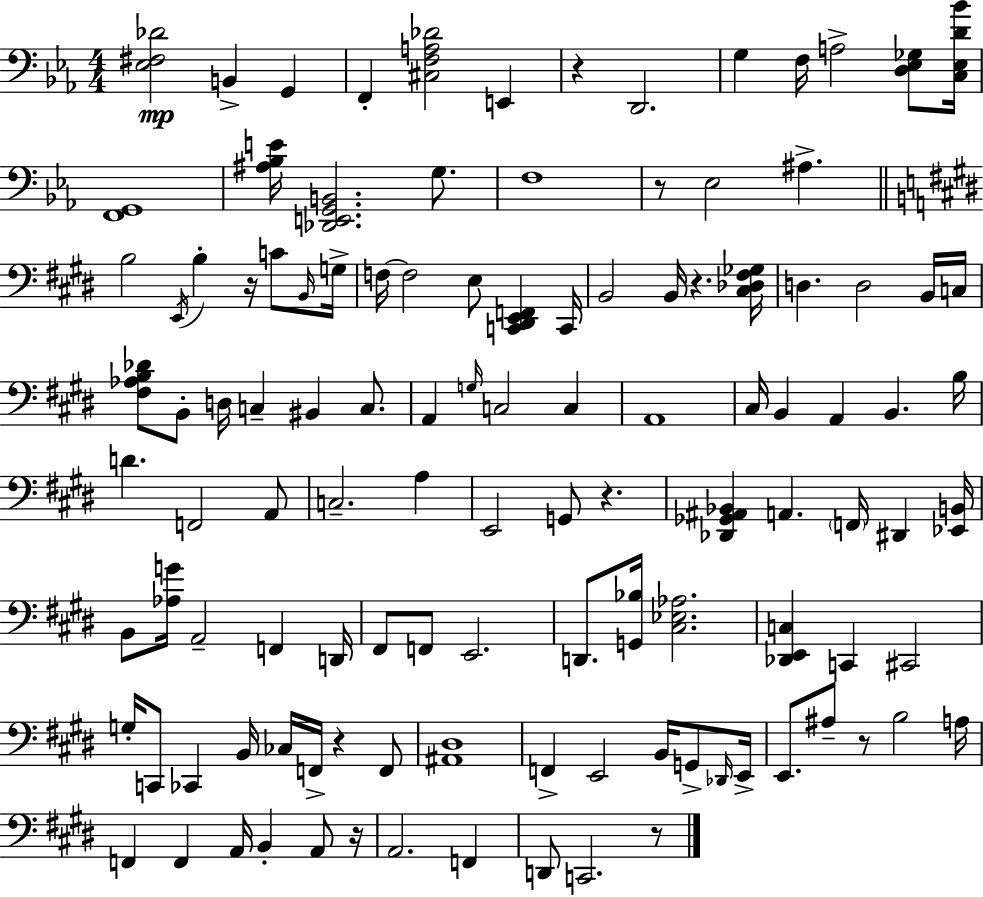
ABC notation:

X:1
T:
M:4/4
L:1/8
K:Eb clef=bass
!mp![E,^F,_D]4 !accent!=B,,2 G,,2 | .F,,2 [^C,F,=A,_D]4 =E,,2 | z2 D,,6 | G,2 F,/2 !accent!=A,4 [D,E,_G,] [C,E,DB]/2 |
[F,,G,,]8 | [^A,B,=E]/2 [_D,,=E,,G,,=B,,]6 G,3/2 | F,8 | z E,4 !accent!^A,3 ||
K:E clef=bass
B,4 {/E,,/2} .B,2 z/2 =C {B,,/2} !accent!=G,/2 | =F,/2- =F,4 E, [=C,,D,,E,,=F,,]2 =C,,/2 | B,,4 B,,/2 z3 [C,_D,F,_G,]/2 | =D,3 =D,4 B,,/2 =C,/2 |
[F,_A,B,_D] .B,, =D,/2 !tenuto!=C,2 ^B,,2 =C,3/2 | A,,2 {=G,/2} =C,4 =C,2 | A,,8 | C,/2 B,,2 A,,2 B,,3 B,/2 |
=D3 =F,,4 A,, | !tenuto!=C,6 A,2 | E,,4 =G,, z3 | [_D,,_G,,^A,,_B,,]2 =A,,3 =F,,/2 ^D,,2 [_E,,=B,,]/2 |
B,, [_A,=G]/2 !tenuto!=A,,4 =F,,2 =D,,/2 | F,, =F,, E,,6 | =D,,3/2 [=G,,_B,]/2 [C,_E,_A,]6 | [_D,,E,,=C,]2 =C,,2 ^C,,4 |
.=G,/2 =C,, _C,,2 B,,/2 _C,/2 !accent!=F,,/2 z2 =F,, | [^A,,D,]8 | !accent!=F,,2 E,,4 B,,/2 !accent!=G,, {_D,,/2} !accent!E,,/2 | E,,3/2 !tenuto!^A, z B,4 =A,/2 |
=F,,2 =F,,2 A,,/2 .B,,2 A,, z/2 | A,,6 =F,,2 | =D,, =C,,6 z |]